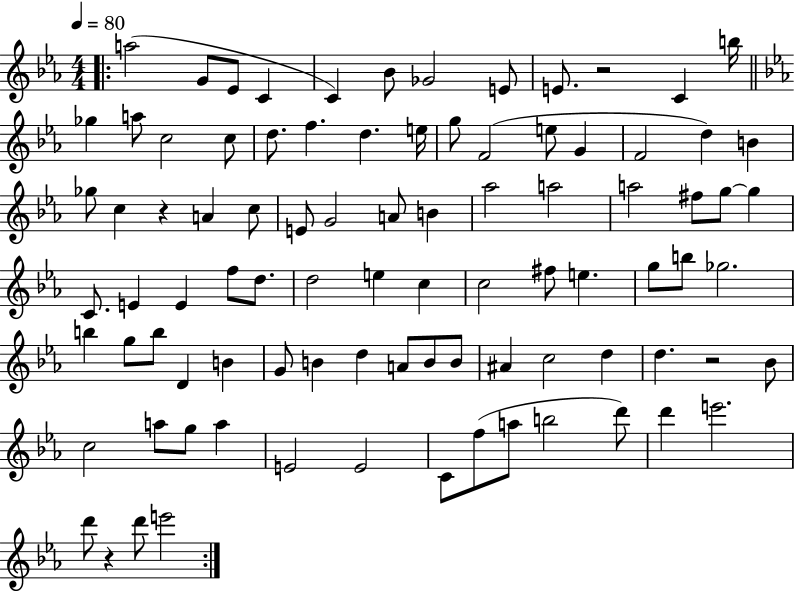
A5/h G4/e Eb4/e C4/q C4/q Bb4/e Gb4/h E4/e E4/e. R/h C4/q B5/s Gb5/q A5/e C5/h C5/e D5/e. F5/q. D5/q. E5/s G5/e F4/h E5/e G4/q F4/h D5/q B4/q Gb5/e C5/q R/q A4/q C5/e E4/e G4/h A4/e B4/q Ab5/h A5/h A5/h F#5/e G5/e G5/q C4/e. E4/q E4/q F5/e D5/e. D5/h E5/q C5/q C5/h F#5/e E5/q. G5/e B5/e Gb5/h. B5/q G5/e B5/e D4/q B4/q G4/e B4/q D5/q A4/e B4/e B4/e A#4/q C5/h D5/q D5/q. R/h Bb4/e C5/h A5/e G5/e A5/q E4/h E4/h C4/e F5/e A5/e B5/h D6/e D6/q E6/h. D6/e R/q D6/e E6/h